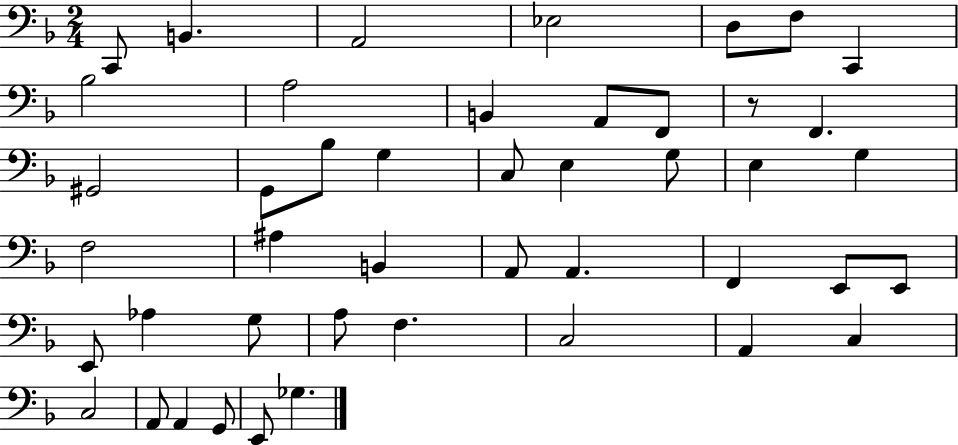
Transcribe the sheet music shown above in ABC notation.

X:1
T:
M:2/4
L:1/8
K:F clef=bass
C,, =B,,3 | A,,4 | _E,4 | D, F, C,,2 |
B,4 | A,4 | =B,,2 A,, F,, | z F,,3 |
^G,,4 | G,, B, G,2 | C, E,2 G, | E,2 G,2 |
F,4 | ^A,2 =B,,2 | A,, A,,3 | F,,2 E,, E,, |
E,, _A,2 G, | A, F,3 | C,4 | A,,2 C,2 |
C,4 | A,, A,,2 G,, | E,, _G,3 |]